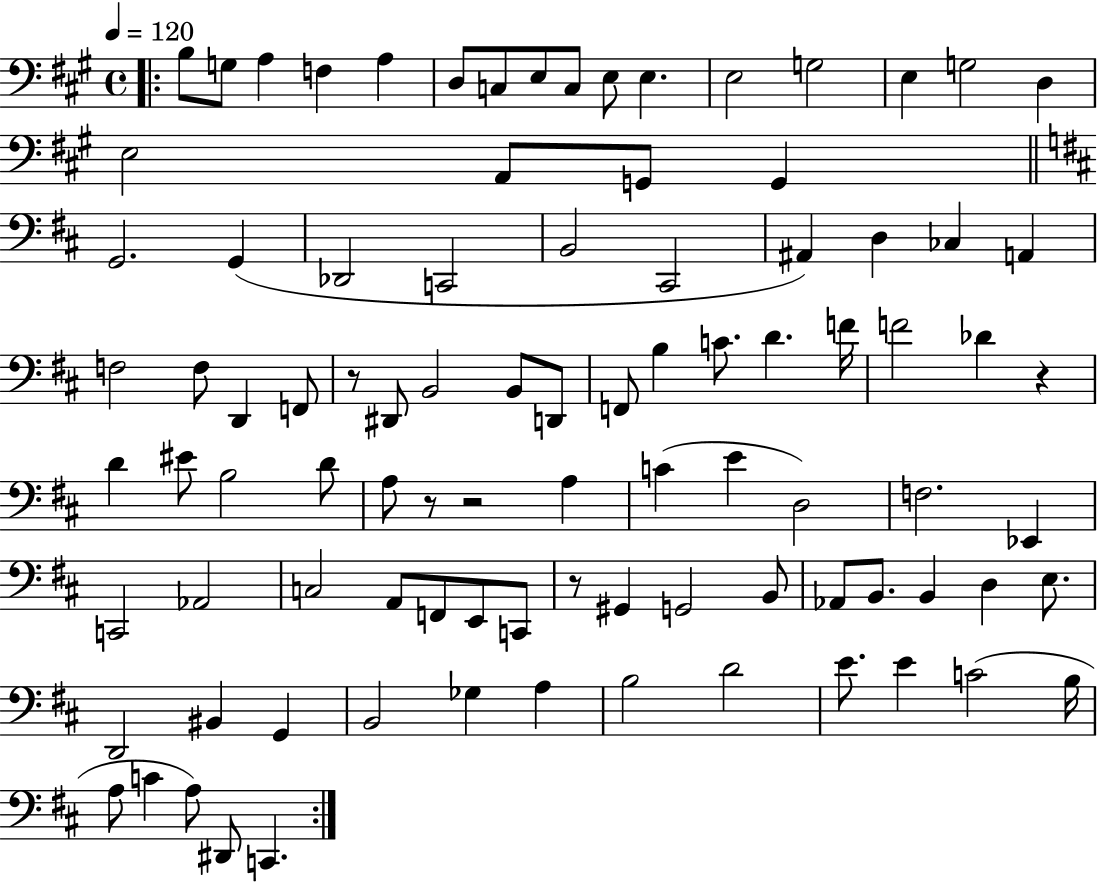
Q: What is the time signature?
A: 4/4